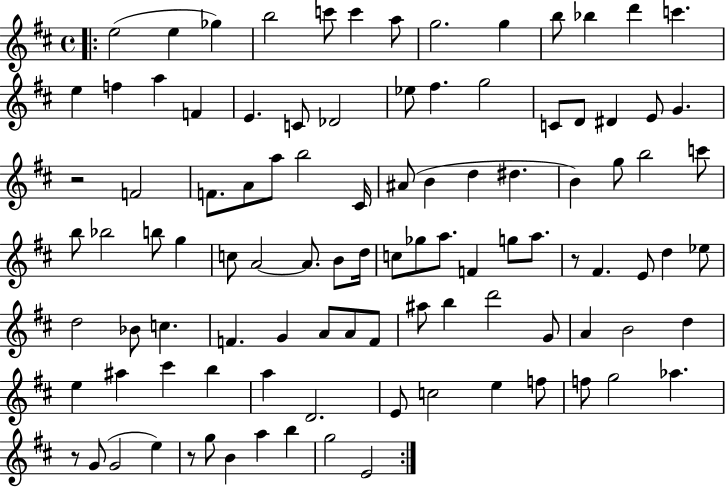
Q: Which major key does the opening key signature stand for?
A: D major